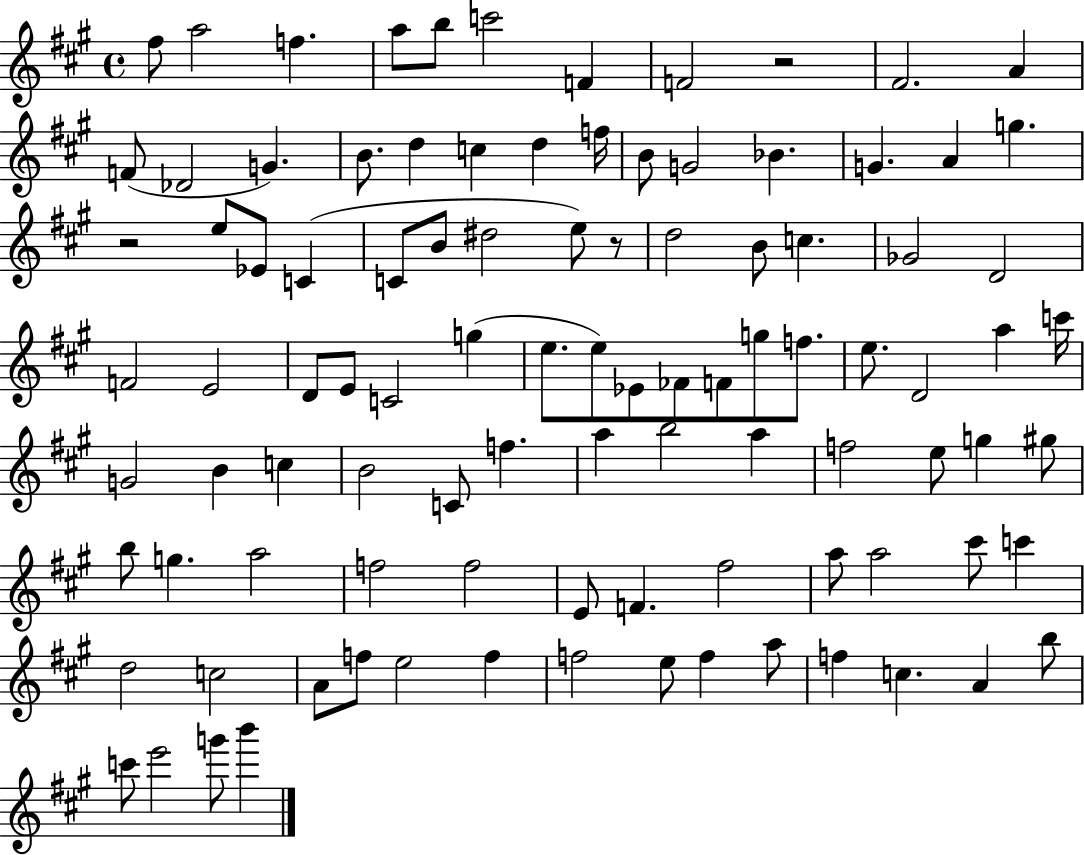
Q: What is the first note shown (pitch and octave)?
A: F#5